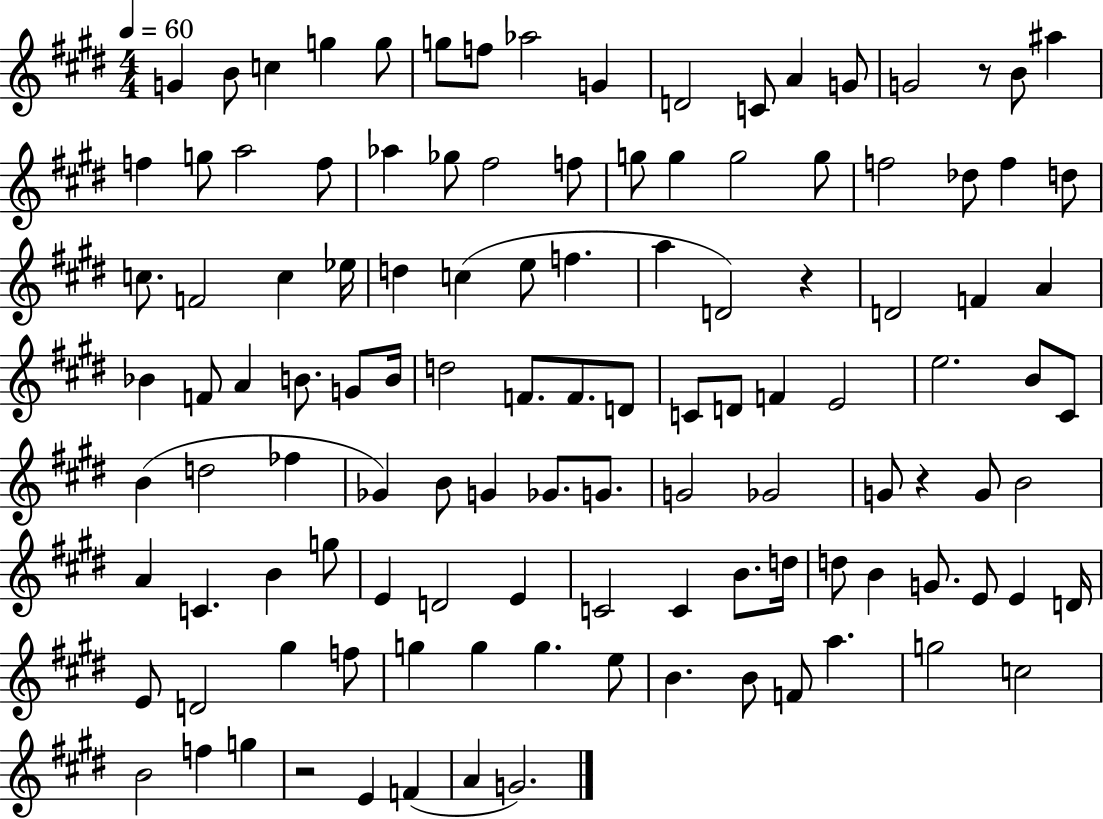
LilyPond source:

{
  \clef treble
  \numericTimeSignature
  \time 4/4
  \key e \major
  \tempo 4 = 60
  g'4 b'8 c''4 g''4 g''8 | g''8 f''8 aes''2 g'4 | d'2 c'8 a'4 g'8 | g'2 r8 b'8 ais''4 | \break f''4 g''8 a''2 f''8 | aes''4 ges''8 fis''2 f''8 | g''8 g''4 g''2 g''8 | f''2 des''8 f''4 d''8 | \break c''8. f'2 c''4 ees''16 | d''4 c''4( e''8 f''4. | a''4 d'2) r4 | d'2 f'4 a'4 | \break bes'4 f'8 a'4 b'8. g'8 b'16 | d''2 f'8. f'8. d'8 | c'8 d'8 f'4 e'2 | e''2. b'8 cis'8 | \break b'4( d''2 fes''4 | ges'4) b'8 g'4 ges'8. g'8. | g'2 ges'2 | g'8 r4 g'8 b'2 | \break a'4 c'4. b'4 g''8 | e'4 d'2 e'4 | c'2 c'4 b'8. d''16 | d''8 b'4 g'8. e'8 e'4 d'16 | \break e'8 d'2 gis''4 f''8 | g''4 g''4 g''4. e''8 | b'4. b'8 f'8 a''4. | g''2 c''2 | \break b'2 f''4 g''4 | r2 e'4 f'4( | a'4 g'2.) | \bar "|."
}